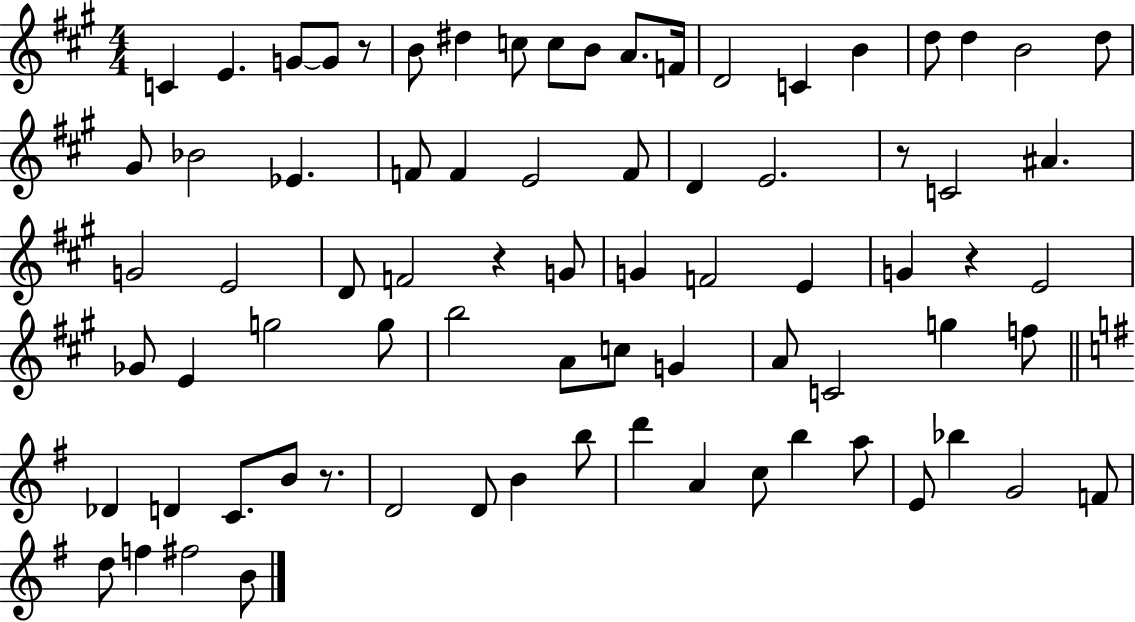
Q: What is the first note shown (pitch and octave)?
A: C4